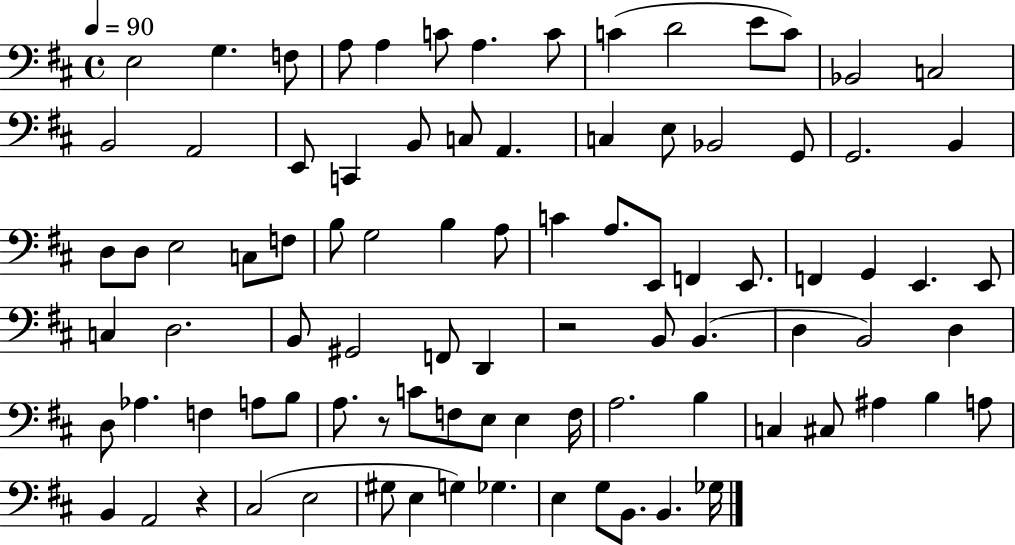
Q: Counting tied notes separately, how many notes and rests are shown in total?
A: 90